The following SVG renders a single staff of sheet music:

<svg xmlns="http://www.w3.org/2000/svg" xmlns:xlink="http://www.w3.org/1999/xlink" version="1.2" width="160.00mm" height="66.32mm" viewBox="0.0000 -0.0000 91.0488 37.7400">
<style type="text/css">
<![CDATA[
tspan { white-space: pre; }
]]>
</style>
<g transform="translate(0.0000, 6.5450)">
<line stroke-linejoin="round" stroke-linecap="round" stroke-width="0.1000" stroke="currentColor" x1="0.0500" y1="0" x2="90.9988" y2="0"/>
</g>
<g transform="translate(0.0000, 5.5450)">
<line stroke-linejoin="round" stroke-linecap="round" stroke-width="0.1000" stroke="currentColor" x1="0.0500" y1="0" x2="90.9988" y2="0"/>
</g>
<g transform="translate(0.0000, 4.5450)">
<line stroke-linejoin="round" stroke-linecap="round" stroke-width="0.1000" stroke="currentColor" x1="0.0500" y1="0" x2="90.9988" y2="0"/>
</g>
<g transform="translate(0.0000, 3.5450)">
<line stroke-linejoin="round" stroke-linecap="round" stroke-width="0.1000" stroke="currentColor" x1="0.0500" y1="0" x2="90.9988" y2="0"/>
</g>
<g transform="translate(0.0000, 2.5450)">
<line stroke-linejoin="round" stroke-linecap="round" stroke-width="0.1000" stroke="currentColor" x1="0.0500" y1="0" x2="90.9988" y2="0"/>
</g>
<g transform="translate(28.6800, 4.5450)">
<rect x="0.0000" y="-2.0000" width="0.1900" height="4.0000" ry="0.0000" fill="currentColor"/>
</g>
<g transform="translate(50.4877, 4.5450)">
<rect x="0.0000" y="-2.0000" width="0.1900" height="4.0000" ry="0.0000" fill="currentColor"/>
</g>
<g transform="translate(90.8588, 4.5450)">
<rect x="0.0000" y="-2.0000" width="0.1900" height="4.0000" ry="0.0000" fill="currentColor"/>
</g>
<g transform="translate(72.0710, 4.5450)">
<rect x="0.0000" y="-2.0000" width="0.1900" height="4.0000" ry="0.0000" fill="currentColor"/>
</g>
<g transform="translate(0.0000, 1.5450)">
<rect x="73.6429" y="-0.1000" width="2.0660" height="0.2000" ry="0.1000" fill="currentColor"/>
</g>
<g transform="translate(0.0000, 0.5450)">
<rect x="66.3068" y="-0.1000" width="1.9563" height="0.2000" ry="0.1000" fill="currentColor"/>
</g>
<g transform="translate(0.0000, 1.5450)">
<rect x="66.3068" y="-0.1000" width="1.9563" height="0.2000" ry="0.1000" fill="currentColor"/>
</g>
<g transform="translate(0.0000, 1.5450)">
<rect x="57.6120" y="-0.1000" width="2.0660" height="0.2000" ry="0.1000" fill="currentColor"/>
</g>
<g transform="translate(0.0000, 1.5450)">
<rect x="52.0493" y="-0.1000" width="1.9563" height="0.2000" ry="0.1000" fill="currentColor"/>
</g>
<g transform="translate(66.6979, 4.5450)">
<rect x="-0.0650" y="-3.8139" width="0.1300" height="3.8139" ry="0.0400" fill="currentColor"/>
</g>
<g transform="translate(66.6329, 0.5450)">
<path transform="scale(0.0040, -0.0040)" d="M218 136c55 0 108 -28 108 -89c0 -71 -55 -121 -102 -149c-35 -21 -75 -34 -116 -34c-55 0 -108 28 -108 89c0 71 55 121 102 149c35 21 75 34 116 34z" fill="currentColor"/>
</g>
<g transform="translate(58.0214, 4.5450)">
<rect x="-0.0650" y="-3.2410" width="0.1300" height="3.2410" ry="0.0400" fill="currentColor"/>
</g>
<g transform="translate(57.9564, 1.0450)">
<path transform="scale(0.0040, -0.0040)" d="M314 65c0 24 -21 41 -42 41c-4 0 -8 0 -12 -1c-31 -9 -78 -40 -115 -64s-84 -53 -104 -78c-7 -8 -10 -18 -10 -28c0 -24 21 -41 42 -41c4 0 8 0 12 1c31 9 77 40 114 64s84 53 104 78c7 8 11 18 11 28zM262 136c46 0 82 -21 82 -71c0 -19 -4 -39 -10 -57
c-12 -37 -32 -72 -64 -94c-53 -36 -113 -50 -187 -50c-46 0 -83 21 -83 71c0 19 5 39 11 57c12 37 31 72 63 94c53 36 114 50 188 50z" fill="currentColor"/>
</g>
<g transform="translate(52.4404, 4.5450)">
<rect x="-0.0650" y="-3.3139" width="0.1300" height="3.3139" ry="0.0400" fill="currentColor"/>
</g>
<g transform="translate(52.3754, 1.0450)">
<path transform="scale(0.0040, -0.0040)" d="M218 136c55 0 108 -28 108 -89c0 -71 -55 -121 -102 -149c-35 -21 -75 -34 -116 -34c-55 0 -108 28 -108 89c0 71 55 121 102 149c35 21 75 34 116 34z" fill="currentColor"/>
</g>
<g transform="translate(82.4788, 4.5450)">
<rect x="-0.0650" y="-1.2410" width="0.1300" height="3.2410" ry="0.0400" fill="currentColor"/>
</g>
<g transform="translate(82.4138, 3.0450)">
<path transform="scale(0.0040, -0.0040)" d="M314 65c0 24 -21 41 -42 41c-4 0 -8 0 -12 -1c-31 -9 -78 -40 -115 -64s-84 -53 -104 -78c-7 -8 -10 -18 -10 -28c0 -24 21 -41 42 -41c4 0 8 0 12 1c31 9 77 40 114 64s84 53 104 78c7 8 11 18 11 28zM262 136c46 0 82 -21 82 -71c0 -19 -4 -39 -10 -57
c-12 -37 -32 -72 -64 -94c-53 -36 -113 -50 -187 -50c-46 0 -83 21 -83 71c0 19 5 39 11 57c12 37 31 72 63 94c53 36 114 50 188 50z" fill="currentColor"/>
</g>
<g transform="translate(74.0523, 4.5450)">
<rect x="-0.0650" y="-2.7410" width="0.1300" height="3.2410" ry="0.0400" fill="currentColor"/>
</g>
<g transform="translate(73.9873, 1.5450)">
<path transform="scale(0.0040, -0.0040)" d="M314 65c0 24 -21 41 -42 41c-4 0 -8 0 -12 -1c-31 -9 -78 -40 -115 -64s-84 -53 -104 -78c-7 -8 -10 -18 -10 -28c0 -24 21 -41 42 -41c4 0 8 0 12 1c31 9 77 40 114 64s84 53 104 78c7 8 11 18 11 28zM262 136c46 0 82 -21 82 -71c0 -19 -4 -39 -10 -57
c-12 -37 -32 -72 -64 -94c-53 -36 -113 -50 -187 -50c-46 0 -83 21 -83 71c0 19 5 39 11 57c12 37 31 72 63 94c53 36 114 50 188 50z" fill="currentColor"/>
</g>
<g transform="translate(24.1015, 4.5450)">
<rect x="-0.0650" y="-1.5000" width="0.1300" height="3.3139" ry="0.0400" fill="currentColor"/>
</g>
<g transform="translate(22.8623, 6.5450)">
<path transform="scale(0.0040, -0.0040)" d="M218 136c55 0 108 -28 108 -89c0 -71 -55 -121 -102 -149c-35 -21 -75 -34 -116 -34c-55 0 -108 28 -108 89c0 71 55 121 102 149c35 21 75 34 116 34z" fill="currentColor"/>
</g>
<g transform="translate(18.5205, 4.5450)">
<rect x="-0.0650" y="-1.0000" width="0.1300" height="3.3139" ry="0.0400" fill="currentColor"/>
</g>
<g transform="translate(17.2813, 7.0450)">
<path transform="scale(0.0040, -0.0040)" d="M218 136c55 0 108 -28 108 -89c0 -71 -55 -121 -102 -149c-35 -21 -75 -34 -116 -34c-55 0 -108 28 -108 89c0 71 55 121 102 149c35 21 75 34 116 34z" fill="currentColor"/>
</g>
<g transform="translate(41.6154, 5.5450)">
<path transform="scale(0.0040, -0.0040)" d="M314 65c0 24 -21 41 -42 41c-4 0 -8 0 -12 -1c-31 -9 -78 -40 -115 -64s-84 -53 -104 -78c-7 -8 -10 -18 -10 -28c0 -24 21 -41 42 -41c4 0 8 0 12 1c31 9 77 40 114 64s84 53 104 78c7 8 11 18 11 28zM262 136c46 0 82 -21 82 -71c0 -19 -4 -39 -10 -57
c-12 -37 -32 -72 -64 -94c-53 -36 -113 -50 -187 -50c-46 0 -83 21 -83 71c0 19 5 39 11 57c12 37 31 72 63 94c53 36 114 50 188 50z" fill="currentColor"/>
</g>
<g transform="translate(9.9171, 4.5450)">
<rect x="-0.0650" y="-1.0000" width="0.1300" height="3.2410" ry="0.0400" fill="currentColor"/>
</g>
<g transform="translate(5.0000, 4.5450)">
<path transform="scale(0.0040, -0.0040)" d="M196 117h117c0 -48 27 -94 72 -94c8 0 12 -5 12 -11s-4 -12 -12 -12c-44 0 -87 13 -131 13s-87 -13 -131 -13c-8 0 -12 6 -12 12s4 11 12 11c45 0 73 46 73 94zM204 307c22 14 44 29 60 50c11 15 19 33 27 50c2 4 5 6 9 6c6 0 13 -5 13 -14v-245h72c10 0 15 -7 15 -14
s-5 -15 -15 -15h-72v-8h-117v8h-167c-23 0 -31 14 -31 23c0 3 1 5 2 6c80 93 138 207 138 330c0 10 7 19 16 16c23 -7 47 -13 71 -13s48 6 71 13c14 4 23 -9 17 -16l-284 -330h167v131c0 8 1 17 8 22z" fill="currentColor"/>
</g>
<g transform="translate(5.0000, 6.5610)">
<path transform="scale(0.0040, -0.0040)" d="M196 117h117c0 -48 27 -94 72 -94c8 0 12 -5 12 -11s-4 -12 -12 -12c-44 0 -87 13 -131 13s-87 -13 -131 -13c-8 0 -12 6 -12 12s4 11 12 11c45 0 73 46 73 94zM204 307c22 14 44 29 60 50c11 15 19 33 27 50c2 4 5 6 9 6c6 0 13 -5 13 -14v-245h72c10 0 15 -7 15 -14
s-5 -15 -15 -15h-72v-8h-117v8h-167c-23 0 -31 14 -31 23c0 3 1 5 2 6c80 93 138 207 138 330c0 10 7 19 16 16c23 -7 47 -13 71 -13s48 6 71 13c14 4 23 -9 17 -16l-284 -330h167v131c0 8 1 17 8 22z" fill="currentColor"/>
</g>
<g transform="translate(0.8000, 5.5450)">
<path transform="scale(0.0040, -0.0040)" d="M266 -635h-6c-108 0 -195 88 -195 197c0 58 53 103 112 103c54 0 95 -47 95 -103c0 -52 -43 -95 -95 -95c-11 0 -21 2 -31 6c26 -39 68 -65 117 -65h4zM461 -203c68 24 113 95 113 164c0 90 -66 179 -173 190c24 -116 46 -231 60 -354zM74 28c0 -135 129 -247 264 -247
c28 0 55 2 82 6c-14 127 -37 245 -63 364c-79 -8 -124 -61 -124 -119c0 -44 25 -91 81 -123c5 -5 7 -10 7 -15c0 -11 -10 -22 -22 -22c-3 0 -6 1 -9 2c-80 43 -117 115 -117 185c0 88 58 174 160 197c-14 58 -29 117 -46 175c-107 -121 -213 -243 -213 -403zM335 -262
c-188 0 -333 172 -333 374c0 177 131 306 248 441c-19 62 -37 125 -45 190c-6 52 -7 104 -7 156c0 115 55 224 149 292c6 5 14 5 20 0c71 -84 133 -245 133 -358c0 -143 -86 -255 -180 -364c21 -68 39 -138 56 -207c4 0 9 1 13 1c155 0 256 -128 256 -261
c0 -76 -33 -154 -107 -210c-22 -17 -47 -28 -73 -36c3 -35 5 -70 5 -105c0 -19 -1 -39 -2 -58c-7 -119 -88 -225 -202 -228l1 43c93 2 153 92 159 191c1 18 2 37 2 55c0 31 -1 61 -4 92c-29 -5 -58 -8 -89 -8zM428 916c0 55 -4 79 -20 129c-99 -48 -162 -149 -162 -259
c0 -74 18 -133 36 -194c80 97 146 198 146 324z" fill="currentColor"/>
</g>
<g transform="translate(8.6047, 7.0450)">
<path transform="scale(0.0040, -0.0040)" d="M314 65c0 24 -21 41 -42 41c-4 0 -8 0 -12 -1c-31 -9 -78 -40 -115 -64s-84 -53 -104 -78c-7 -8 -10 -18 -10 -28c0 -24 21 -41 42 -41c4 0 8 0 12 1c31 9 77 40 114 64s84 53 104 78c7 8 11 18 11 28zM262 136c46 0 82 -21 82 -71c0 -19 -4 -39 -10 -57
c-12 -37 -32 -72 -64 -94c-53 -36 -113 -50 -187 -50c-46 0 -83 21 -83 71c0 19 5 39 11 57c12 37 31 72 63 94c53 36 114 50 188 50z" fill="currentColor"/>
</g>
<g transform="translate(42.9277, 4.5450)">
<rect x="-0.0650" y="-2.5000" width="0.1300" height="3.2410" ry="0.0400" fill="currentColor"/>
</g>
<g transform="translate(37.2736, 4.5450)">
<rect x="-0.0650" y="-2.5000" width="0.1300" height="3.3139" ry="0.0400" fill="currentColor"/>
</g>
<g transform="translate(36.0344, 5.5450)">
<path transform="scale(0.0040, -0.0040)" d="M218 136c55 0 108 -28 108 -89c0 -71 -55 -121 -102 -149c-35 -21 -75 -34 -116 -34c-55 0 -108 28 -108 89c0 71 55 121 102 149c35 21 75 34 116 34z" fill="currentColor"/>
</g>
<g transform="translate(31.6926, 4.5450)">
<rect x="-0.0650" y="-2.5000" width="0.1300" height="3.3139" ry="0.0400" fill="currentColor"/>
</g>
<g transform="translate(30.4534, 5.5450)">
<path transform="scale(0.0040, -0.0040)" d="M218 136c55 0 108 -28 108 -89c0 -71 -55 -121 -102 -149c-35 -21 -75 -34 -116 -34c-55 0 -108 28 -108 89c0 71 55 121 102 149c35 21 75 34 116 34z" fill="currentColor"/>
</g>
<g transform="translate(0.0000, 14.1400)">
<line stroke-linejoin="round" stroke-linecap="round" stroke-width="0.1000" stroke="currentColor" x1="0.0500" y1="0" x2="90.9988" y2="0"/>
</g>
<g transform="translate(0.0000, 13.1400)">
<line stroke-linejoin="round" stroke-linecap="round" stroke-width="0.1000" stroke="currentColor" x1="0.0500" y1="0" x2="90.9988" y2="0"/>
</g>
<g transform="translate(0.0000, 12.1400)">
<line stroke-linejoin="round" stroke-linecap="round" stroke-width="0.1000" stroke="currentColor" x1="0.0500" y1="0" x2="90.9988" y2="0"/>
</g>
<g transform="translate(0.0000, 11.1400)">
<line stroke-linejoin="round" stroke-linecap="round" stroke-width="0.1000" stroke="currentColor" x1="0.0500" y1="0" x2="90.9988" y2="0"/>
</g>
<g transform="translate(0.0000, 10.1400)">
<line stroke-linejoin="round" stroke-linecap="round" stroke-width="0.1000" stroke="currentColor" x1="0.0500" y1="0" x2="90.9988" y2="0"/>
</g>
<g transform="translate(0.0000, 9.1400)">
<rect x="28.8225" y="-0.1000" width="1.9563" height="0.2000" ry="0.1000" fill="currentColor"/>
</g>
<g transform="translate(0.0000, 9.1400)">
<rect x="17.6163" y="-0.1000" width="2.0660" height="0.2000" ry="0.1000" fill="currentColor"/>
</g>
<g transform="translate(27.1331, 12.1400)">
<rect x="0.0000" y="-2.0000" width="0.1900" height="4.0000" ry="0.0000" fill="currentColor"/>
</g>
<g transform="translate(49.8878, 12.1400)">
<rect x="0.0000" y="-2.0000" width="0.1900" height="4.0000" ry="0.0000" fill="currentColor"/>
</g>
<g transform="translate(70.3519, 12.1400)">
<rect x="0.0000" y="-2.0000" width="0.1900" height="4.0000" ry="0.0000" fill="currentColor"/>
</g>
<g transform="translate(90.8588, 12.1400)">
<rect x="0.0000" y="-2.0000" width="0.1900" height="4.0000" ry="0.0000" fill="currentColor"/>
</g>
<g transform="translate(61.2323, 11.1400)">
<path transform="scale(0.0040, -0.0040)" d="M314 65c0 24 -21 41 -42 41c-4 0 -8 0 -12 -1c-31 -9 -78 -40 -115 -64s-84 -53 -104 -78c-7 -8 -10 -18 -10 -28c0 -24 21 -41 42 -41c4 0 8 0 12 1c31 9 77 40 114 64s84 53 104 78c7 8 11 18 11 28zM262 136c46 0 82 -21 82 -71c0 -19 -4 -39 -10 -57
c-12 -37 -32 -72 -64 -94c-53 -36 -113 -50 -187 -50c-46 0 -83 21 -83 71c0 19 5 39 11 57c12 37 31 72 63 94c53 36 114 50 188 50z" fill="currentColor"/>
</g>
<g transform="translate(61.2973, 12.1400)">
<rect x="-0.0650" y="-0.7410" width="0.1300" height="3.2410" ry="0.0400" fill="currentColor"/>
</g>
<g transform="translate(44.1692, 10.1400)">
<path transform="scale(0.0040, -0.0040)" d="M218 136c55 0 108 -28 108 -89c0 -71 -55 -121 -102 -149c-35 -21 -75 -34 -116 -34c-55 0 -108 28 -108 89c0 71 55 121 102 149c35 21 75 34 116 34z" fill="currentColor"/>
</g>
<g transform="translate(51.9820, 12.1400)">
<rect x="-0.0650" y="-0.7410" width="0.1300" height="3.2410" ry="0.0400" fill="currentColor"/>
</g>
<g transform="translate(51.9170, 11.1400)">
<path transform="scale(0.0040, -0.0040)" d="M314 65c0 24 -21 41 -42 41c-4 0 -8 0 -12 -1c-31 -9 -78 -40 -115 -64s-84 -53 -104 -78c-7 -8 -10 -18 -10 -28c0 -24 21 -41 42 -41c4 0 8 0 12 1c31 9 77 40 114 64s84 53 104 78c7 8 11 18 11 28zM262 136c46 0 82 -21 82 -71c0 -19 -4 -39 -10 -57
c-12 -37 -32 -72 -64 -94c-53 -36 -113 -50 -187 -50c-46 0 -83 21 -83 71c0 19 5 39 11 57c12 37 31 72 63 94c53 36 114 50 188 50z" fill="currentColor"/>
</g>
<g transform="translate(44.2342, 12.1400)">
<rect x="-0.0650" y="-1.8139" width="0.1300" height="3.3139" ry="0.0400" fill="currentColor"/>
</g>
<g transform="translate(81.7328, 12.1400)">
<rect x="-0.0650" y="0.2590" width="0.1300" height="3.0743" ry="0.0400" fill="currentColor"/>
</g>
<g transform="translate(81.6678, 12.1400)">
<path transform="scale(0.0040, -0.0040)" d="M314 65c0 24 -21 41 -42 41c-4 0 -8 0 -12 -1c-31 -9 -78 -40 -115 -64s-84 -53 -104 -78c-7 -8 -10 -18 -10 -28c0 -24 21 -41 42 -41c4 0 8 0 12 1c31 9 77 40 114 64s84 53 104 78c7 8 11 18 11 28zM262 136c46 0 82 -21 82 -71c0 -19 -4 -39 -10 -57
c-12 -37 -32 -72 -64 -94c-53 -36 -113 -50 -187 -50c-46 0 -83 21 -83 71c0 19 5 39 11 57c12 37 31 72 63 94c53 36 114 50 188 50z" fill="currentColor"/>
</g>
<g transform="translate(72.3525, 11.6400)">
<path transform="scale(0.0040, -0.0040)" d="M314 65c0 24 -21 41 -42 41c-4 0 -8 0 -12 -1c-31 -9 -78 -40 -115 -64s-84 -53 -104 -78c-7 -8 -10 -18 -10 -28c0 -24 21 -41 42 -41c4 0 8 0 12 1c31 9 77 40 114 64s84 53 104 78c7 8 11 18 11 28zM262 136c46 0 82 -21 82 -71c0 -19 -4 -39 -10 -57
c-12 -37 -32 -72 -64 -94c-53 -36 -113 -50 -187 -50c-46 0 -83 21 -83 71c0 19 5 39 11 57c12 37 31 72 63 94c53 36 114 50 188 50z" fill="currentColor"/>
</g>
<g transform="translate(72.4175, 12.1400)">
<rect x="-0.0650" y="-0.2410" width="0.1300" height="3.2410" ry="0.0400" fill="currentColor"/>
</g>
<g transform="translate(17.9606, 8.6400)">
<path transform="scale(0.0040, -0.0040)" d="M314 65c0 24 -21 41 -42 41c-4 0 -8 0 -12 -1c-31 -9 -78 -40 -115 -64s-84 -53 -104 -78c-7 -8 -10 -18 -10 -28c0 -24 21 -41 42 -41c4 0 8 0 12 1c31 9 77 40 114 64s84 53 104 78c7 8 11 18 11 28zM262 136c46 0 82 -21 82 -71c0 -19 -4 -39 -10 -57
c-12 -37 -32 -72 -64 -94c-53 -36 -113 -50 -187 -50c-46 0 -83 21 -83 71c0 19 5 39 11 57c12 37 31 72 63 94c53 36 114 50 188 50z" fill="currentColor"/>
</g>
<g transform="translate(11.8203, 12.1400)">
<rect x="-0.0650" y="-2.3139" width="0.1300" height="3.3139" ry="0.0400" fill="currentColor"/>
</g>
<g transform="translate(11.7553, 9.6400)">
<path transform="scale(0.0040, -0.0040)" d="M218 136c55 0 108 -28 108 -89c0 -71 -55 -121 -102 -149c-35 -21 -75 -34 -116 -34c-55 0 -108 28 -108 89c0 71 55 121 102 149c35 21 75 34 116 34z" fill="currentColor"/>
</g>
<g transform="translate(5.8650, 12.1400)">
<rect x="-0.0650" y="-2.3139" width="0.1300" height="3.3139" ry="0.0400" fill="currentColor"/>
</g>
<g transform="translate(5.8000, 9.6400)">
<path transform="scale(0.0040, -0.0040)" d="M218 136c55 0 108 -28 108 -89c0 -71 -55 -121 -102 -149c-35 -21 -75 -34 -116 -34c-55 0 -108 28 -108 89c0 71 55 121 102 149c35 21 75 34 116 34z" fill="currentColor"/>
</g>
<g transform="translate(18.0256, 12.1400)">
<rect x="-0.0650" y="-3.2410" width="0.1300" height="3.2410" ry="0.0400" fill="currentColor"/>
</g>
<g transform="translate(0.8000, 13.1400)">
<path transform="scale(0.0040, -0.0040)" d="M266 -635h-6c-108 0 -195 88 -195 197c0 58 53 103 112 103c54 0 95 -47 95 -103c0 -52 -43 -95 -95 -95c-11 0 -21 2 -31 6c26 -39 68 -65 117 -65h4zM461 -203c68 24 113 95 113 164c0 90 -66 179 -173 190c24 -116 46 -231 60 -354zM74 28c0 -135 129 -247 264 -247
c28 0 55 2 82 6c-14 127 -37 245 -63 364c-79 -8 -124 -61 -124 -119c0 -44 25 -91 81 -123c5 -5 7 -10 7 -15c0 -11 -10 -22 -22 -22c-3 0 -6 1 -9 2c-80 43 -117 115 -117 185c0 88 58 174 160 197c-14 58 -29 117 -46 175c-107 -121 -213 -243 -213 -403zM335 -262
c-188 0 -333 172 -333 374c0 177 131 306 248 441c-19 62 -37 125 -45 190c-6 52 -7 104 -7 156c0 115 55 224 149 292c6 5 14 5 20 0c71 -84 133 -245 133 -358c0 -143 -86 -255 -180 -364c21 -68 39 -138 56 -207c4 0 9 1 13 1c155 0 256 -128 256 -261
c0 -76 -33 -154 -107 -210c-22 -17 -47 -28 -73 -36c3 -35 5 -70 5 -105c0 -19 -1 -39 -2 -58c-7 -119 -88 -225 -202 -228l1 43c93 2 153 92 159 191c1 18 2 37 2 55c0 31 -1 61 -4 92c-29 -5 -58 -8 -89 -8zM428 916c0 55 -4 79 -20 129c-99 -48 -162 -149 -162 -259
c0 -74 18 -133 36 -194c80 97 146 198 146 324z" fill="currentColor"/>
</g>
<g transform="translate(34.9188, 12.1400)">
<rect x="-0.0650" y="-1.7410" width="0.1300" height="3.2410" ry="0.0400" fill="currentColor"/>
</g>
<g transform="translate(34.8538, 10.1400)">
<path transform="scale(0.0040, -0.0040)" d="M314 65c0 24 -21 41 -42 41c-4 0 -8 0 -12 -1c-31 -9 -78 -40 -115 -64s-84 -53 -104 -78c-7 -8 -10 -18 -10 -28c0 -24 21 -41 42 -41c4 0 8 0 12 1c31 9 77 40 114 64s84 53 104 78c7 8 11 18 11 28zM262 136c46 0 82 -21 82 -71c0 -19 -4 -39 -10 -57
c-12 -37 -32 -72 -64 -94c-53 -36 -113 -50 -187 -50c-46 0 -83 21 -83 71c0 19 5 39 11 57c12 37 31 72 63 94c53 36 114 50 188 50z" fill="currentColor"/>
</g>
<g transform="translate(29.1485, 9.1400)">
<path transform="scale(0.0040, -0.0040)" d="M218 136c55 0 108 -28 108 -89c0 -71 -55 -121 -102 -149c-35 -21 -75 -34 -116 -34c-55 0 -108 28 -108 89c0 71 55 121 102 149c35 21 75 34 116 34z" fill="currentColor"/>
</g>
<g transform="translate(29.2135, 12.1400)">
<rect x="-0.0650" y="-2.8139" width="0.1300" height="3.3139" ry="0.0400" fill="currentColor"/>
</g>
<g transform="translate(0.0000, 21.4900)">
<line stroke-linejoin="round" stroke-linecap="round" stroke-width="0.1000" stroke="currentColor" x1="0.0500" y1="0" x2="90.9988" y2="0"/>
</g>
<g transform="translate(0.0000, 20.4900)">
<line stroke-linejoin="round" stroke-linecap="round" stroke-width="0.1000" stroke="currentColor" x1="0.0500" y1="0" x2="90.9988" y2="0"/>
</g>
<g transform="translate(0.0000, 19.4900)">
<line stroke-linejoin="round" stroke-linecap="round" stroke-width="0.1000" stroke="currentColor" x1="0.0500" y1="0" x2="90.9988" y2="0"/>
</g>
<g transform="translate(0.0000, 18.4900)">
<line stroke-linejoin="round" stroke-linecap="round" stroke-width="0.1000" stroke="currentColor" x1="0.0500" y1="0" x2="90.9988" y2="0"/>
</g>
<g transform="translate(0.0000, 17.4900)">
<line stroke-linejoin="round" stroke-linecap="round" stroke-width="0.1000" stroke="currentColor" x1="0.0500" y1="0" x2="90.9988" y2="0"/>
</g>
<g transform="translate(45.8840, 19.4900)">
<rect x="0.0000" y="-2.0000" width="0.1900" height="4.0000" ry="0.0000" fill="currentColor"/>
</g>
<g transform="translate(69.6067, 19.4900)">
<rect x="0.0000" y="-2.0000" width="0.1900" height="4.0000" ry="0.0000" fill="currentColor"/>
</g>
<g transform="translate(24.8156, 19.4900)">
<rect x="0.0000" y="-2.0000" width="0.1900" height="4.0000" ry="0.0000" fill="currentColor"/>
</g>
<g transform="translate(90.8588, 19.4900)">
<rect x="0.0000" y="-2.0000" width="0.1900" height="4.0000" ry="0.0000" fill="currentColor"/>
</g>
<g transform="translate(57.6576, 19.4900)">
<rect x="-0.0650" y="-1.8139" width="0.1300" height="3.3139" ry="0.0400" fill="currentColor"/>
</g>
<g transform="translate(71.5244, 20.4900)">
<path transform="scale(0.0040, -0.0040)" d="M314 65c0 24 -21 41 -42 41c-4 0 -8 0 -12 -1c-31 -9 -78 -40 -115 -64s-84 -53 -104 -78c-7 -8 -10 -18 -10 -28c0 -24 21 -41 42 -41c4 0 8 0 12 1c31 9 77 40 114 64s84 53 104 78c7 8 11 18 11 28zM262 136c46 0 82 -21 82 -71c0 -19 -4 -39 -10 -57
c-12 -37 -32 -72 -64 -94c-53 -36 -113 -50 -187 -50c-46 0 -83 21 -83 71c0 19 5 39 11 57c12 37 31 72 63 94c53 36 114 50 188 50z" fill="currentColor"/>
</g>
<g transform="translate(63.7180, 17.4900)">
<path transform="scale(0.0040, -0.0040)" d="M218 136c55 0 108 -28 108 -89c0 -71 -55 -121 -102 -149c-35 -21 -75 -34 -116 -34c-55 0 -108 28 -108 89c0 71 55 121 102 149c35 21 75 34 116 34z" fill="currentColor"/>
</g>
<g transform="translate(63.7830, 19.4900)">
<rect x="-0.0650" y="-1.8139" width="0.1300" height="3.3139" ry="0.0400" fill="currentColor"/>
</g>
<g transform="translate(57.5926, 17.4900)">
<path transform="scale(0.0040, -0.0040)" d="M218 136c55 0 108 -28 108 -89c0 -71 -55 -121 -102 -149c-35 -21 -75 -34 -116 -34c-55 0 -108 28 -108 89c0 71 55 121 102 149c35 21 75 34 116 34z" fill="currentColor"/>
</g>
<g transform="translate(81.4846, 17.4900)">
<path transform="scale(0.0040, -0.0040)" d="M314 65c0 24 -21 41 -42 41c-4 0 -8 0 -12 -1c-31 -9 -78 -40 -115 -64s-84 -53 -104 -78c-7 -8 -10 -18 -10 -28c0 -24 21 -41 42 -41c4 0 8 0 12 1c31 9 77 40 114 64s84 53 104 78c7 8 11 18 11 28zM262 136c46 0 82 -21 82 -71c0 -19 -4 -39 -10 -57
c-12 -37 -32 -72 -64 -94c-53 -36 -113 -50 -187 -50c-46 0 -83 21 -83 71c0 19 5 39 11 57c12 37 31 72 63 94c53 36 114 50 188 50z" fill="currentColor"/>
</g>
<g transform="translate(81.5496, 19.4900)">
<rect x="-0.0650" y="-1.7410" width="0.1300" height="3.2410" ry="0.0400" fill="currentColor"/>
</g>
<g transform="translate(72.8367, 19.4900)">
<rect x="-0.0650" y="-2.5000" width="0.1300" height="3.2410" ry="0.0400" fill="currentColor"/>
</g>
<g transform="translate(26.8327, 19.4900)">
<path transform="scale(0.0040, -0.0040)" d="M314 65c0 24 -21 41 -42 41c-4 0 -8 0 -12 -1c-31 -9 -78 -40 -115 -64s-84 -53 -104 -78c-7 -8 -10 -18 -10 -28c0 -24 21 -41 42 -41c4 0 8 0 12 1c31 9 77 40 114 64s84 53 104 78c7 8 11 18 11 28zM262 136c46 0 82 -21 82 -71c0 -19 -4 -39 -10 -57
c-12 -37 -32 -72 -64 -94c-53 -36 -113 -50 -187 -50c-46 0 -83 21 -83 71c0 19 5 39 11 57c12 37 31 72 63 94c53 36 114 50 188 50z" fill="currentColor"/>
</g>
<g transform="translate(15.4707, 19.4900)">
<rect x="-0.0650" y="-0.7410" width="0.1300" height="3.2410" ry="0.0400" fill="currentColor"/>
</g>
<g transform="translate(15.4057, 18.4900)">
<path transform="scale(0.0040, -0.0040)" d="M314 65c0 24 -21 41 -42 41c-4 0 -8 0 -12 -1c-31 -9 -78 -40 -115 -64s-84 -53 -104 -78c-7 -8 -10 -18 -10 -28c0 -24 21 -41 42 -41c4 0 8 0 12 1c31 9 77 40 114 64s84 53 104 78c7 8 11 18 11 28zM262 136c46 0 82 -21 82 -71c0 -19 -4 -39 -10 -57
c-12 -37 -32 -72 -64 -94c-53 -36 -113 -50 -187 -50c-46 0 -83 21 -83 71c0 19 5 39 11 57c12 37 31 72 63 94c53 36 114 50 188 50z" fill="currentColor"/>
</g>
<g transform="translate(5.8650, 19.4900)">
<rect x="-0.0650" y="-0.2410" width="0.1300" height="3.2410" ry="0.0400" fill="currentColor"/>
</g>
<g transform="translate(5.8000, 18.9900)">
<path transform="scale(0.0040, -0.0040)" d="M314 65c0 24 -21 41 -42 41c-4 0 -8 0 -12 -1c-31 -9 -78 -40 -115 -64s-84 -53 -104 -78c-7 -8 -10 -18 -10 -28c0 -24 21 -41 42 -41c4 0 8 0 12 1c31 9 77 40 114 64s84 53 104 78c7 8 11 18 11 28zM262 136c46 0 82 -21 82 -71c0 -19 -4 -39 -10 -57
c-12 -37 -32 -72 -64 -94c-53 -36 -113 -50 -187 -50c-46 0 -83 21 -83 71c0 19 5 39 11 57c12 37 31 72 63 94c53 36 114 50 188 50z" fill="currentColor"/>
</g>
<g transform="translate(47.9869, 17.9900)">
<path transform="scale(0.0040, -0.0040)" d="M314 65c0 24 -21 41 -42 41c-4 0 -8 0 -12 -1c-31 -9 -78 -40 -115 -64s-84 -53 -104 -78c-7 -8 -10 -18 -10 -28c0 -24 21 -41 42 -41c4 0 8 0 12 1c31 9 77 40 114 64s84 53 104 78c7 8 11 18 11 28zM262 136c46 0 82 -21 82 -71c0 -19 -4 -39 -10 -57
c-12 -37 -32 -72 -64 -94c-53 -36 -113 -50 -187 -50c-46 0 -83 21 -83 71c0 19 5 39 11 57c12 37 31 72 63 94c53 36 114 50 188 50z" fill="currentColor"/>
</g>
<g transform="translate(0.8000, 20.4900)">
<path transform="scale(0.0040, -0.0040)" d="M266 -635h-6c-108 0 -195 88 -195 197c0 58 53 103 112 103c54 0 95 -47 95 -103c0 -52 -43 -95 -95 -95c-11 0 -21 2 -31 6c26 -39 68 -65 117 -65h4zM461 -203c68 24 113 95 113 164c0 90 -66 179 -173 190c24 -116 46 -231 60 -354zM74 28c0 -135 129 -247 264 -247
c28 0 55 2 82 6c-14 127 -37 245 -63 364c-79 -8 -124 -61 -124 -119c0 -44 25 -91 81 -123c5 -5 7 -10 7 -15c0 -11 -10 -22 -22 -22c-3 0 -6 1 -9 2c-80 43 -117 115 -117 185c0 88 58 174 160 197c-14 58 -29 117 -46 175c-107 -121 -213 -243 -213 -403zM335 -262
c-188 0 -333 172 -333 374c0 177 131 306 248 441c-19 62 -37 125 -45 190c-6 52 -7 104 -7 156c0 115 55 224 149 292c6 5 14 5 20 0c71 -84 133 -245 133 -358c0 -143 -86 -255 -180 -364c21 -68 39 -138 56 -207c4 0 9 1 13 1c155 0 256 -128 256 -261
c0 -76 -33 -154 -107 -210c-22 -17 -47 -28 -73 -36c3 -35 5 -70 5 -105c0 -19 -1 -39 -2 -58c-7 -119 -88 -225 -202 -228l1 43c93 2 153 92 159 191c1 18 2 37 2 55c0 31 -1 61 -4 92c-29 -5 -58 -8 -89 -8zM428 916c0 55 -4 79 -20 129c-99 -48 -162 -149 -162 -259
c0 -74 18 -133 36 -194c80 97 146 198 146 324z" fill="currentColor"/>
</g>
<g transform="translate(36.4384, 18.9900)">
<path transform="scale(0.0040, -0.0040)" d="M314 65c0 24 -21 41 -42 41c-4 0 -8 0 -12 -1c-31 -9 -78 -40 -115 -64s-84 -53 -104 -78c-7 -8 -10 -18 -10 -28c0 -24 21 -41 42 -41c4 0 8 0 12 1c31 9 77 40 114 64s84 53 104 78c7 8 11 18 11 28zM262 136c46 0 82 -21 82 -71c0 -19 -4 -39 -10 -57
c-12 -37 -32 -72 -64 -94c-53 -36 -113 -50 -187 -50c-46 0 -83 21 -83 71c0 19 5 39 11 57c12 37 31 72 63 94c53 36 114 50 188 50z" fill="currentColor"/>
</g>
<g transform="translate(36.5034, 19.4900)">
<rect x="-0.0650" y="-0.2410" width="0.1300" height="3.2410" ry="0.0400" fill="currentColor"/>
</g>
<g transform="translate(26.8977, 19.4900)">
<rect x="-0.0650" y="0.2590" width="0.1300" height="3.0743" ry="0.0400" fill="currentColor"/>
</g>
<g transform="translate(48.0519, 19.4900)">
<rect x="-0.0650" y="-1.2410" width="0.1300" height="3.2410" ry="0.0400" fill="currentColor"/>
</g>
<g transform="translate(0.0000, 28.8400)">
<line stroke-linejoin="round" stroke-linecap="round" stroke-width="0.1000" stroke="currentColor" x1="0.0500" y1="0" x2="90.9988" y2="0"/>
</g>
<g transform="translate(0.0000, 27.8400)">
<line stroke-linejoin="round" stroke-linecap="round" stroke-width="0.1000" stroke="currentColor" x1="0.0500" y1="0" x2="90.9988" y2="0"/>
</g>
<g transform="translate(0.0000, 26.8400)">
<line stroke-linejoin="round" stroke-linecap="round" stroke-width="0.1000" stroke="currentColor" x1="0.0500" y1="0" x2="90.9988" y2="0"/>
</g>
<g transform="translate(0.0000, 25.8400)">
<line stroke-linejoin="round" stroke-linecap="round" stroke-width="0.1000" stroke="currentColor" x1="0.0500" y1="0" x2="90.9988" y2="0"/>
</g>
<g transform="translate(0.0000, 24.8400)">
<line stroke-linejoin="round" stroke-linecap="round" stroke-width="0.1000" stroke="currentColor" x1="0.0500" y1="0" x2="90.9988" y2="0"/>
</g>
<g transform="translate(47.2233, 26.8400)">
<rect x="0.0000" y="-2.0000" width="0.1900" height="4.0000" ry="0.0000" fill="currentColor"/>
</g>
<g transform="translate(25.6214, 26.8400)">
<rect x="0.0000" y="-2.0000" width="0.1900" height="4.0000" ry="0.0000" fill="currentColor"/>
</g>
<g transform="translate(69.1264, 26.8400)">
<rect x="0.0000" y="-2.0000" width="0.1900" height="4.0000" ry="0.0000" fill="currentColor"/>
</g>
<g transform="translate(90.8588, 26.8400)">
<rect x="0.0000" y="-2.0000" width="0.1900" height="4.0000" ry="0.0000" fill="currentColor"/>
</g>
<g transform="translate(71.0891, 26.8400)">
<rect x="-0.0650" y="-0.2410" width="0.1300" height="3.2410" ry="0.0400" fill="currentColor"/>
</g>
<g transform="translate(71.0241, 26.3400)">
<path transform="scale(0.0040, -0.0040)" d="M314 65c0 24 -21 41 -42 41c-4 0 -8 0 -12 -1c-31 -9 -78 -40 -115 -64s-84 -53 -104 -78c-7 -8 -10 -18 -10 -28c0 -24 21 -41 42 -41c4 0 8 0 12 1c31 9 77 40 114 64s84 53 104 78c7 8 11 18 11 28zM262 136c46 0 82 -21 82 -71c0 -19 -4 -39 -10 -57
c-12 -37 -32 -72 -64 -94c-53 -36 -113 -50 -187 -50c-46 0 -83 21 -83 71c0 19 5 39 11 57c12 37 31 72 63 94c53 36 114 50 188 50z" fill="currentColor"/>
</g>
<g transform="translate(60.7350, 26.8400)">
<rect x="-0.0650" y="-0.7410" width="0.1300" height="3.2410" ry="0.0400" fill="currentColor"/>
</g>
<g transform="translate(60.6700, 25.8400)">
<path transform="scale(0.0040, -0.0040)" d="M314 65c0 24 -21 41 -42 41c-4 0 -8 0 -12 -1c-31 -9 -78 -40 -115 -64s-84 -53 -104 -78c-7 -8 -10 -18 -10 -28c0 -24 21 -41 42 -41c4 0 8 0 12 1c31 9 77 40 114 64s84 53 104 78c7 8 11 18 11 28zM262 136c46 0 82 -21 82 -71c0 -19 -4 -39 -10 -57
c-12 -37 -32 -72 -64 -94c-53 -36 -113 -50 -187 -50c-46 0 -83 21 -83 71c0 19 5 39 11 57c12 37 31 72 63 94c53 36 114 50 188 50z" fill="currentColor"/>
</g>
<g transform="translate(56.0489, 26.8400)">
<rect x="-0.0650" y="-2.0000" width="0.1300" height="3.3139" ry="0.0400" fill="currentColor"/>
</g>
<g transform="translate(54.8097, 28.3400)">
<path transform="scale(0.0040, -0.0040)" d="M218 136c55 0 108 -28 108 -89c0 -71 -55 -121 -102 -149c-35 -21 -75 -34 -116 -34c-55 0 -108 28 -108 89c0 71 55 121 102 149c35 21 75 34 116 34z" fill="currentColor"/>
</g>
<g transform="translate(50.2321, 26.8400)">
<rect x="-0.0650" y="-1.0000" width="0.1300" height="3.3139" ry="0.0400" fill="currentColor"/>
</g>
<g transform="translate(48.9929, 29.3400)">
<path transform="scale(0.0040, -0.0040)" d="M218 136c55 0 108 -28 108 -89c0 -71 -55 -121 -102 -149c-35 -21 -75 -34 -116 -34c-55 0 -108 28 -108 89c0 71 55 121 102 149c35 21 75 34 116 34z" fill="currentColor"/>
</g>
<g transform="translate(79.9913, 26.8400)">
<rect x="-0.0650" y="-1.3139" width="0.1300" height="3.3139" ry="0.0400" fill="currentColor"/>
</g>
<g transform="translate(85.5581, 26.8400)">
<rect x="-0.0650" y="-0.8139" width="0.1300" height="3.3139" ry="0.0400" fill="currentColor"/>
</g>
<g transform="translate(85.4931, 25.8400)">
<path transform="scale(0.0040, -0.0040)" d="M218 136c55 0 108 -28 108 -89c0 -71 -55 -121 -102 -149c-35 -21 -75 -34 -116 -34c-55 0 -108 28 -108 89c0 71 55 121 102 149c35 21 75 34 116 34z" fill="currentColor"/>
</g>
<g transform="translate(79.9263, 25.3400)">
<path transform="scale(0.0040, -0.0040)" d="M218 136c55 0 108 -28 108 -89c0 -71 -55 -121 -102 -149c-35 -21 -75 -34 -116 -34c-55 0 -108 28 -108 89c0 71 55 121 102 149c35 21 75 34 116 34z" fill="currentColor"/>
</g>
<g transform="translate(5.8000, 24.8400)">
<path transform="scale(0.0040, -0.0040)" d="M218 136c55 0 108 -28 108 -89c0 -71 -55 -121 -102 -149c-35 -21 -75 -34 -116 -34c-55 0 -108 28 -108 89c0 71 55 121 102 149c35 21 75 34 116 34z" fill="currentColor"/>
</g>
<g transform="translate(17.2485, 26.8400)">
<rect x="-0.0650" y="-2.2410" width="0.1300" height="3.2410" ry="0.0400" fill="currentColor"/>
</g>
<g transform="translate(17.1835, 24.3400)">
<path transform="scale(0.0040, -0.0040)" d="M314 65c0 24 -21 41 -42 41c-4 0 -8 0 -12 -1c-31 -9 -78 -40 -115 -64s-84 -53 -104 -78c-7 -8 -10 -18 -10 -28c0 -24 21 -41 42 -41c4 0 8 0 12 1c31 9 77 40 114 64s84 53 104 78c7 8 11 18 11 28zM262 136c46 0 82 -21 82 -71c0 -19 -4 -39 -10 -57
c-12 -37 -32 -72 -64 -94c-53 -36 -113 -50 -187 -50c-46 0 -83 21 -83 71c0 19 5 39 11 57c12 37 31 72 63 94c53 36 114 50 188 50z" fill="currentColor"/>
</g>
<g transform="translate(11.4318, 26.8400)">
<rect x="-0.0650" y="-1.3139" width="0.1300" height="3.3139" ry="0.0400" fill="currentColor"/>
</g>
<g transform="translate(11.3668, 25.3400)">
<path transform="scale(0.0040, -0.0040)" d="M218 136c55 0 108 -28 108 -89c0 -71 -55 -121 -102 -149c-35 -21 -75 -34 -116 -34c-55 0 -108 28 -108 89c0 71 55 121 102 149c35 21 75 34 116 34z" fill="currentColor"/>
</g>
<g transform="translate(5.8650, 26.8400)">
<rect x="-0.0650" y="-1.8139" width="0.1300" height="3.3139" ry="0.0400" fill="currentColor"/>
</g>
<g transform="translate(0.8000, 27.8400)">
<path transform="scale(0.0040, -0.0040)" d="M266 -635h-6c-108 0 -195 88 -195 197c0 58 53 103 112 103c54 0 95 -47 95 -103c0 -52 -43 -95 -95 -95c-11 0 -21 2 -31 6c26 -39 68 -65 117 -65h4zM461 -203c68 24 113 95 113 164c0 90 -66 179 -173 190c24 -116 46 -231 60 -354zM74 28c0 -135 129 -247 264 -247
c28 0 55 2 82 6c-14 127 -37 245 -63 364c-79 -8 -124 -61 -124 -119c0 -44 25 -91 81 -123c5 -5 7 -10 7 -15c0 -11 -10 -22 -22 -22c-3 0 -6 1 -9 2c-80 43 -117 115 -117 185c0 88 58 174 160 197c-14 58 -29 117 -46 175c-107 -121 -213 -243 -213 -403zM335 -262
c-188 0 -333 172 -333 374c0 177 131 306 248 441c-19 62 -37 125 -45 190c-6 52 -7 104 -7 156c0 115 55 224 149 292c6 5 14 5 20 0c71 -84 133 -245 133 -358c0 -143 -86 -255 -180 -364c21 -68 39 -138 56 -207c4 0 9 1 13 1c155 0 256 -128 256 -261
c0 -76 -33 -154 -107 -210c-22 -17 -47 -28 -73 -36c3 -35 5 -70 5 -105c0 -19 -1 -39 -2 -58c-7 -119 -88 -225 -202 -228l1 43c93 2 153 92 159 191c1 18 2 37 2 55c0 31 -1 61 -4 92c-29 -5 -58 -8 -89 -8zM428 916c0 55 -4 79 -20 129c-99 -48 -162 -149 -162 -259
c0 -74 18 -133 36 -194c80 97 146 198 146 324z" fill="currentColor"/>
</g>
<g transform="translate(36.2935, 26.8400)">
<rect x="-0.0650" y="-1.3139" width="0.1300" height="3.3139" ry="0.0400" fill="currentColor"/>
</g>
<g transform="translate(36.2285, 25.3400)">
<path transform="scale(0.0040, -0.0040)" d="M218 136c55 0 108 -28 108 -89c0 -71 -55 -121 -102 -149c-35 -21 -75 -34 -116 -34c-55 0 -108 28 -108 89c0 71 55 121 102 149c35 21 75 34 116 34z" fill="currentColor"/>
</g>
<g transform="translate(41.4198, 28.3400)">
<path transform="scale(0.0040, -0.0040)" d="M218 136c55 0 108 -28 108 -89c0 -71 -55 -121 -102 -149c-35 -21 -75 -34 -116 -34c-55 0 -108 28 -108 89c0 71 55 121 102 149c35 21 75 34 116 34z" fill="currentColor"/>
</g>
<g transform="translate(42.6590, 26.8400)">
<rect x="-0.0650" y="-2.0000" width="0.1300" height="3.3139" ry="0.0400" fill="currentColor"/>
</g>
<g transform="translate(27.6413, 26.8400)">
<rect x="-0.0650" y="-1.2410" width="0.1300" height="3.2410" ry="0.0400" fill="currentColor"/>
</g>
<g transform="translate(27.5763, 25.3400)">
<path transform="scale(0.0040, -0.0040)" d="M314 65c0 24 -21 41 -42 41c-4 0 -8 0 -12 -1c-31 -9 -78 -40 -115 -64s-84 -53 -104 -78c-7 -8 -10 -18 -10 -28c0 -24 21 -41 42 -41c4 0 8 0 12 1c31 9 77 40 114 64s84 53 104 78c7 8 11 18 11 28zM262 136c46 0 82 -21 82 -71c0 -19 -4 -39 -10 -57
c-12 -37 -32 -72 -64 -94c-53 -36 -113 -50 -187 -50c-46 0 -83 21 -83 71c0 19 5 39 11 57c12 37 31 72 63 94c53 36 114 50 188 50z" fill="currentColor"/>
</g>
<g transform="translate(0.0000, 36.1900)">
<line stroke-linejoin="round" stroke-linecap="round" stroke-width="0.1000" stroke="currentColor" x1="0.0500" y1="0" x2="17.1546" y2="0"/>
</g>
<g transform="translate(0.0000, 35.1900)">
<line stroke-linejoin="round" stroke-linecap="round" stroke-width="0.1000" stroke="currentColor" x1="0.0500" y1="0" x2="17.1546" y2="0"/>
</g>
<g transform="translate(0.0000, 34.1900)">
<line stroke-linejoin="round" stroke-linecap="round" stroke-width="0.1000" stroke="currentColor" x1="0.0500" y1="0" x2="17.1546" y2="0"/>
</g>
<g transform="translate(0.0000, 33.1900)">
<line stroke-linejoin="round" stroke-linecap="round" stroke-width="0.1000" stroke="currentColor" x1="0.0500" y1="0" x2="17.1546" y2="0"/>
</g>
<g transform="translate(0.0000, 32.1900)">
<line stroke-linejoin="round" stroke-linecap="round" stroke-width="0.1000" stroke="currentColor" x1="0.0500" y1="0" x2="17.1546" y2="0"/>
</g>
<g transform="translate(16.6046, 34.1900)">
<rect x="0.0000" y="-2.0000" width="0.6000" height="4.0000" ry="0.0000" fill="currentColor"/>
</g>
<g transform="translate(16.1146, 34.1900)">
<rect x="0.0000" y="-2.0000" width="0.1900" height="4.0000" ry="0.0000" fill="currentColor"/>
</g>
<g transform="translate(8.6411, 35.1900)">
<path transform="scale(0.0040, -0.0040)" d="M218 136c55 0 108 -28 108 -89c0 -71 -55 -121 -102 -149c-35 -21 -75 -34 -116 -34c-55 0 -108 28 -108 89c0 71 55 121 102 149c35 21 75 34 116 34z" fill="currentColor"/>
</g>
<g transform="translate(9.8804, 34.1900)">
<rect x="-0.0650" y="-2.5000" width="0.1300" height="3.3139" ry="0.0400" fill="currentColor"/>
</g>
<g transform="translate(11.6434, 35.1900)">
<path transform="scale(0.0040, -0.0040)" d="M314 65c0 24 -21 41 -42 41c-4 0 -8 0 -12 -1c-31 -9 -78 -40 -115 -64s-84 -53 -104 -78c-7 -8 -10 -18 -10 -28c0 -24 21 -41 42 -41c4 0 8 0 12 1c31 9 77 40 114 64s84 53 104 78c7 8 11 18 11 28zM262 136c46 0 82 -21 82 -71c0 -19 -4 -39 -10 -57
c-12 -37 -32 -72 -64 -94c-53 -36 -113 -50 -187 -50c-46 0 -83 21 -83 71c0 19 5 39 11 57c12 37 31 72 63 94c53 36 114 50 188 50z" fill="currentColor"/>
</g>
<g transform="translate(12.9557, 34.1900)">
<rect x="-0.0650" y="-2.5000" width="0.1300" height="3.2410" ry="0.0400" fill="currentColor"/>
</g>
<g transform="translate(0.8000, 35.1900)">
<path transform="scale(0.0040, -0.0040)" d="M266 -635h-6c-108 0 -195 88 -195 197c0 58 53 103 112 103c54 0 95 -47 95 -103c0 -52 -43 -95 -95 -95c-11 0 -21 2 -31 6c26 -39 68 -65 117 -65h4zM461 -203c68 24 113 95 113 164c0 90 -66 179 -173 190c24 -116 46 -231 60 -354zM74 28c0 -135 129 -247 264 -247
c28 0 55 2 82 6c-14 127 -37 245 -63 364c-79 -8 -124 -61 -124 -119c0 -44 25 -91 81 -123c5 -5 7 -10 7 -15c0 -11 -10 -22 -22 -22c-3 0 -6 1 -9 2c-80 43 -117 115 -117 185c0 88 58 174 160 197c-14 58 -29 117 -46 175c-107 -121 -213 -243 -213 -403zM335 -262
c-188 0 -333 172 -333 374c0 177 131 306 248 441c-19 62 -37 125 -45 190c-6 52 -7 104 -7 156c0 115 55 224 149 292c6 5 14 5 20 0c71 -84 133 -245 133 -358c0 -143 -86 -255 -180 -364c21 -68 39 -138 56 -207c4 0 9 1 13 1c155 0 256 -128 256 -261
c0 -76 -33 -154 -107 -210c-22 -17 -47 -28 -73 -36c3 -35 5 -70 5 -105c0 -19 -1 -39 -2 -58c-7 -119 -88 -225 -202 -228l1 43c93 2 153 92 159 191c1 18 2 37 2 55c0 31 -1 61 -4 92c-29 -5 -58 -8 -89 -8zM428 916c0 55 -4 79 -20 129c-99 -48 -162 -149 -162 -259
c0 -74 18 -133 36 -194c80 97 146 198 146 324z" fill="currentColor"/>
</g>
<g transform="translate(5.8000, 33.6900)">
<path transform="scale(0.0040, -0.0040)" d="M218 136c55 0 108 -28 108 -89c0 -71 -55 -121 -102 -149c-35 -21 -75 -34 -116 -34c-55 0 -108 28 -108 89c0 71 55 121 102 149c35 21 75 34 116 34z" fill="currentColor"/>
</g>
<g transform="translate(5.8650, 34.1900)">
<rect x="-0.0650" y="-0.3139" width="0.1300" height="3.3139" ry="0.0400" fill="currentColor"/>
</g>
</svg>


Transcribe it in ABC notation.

X:1
T:
M:4/4
L:1/8
K:C
D4 D2 E2 | G2 G2 G4 | b2 b4 c'2 | a4 e4 |
g2 g2 b4 | a2 f4 f2 | d4 d4 | c4 B4 |
c4 d4 | B4 c4 | e4 f2 f2 | G4 f4 |
f2 e2 g4 | e4 e2 F2 | D2 F2 d4 | c4 e2 d2 |
c2 G2 G4 |]